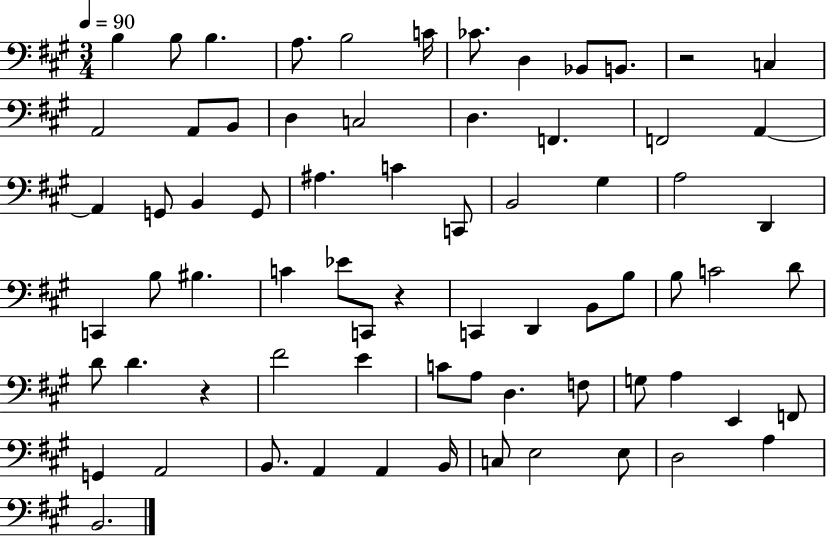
B3/q B3/e B3/q. A3/e. B3/h C4/s Cb4/e. D3/q Bb2/e B2/e. R/h C3/q A2/h A2/e B2/e D3/q C3/h D3/q. F2/q. F2/h A2/q A2/q G2/e B2/q G2/e A#3/q. C4/q C2/e B2/h G#3/q A3/h D2/q C2/q B3/e B#3/q. C4/q Eb4/e C2/e R/q C2/q D2/q B2/e B3/e B3/e C4/h D4/e D4/e D4/q. R/q F#4/h E4/q C4/e A3/e D3/q. F3/e G3/e A3/q E2/q F2/e G2/q A2/h B2/e. A2/q A2/q B2/s C3/e E3/h E3/e D3/h A3/q B2/h.